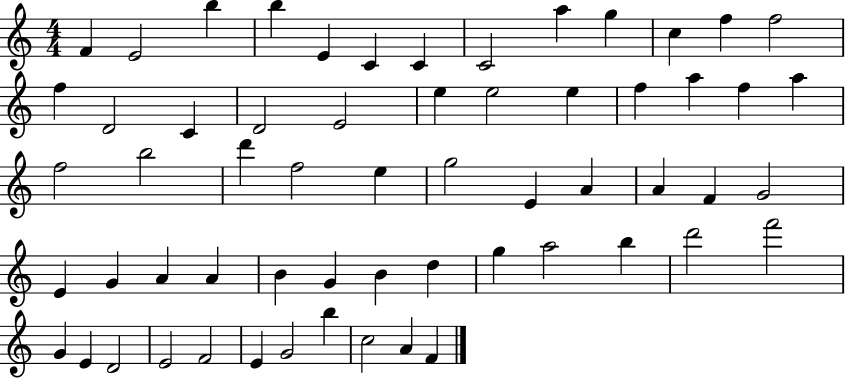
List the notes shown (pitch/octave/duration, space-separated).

F4/q E4/h B5/q B5/q E4/q C4/q C4/q C4/h A5/q G5/q C5/q F5/q F5/h F5/q D4/h C4/q D4/h E4/h E5/q E5/h E5/q F5/q A5/q F5/q A5/q F5/h B5/h D6/q F5/h E5/q G5/h E4/q A4/q A4/q F4/q G4/h E4/q G4/q A4/q A4/q B4/q G4/q B4/q D5/q G5/q A5/h B5/q D6/h F6/h G4/q E4/q D4/h E4/h F4/h E4/q G4/h B5/q C5/h A4/q F4/q